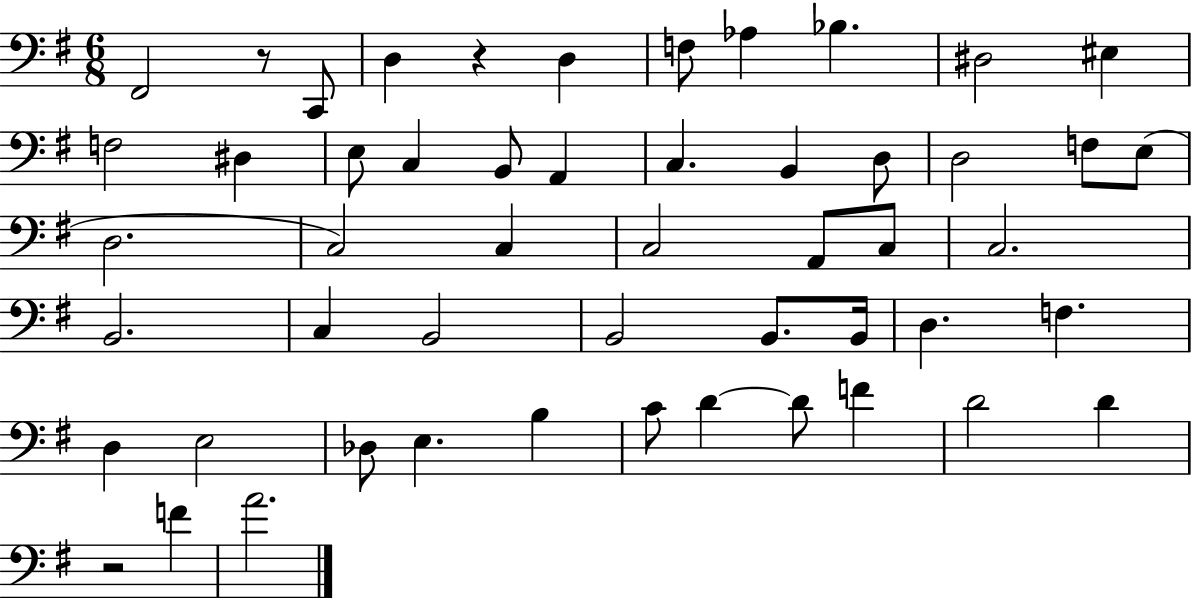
F#2/h R/e C2/e D3/q R/q D3/q F3/e Ab3/q Bb3/q. D#3/h E#3/q F3/h D#3/q E3/e C3/q B2/e A2/q C3/q. B2/q D3/e D3/h F3/e E3/e D3/h. C3/h C3/q C3/h A2/e C3/e C3/h. B2/h. C3/q B2/h B2/h B2/e. B2/s D3/q. F3/q. D3/q E3/h Db3/e E3/q. B3/q C4/e D4/q D4/e F4/q D4/h D4/q R/h F4/q A4/h.